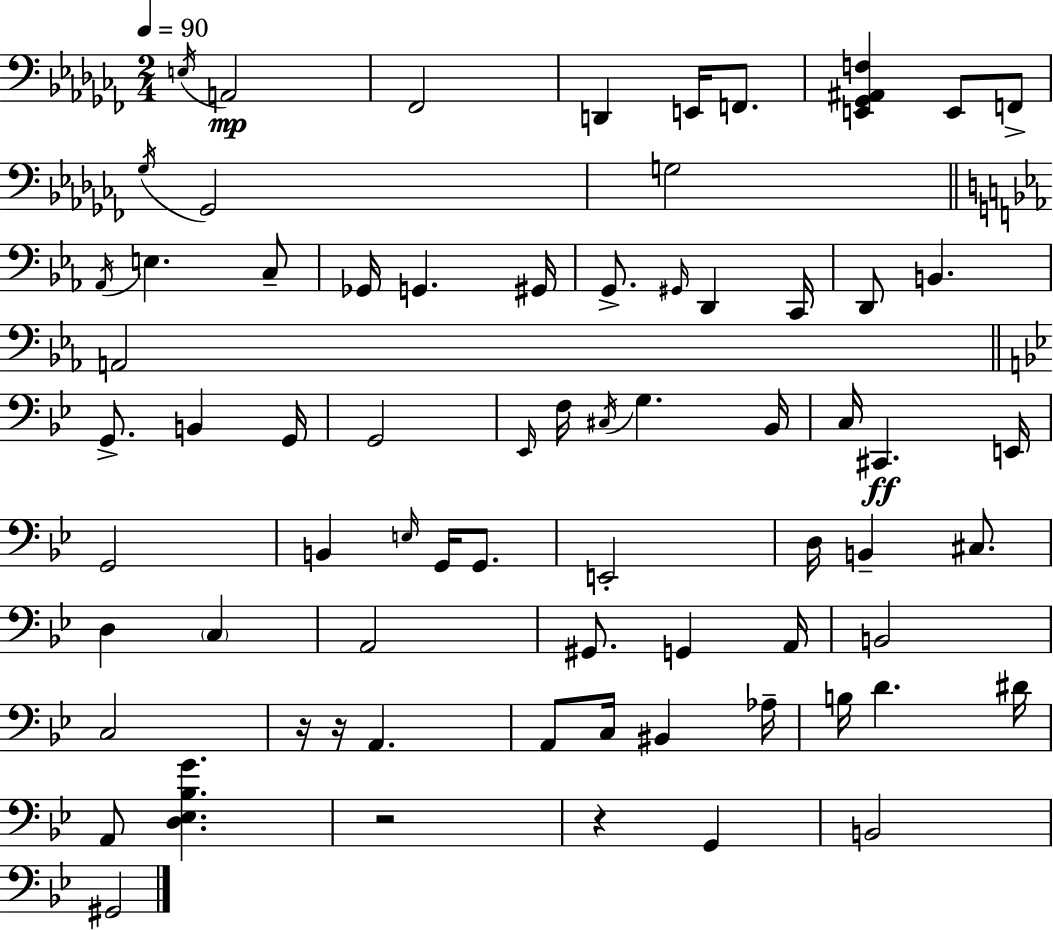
{
  \clef bass
  \numericTimeSignature
  \time 2/4
  \key aes \minor
  \tempo 4 = 90
  \acciaccatura { e16 }\mp a,2 | fes,2 | d,4 e,16 f,8. | <e, ges, ais, f>4 e,8 f,8-> | \break \acciaccatura { ges16 } ges,2 | g2 | \bar "||" \break \key ees \major \acciaccatura { aes,16 } e4. c8-- | ges,16 g,4. gis,16 | g,8.-> \grace { gis,16 } d,4 c,16 | d,8 b,4. | \break a,2 | \bar "||" \break \key bes \major g,8.-> b,4 g,16 | g,2 | \grace { ees,16 } f16 \acciaccatura { cis16 } g4. bes,16 | c16 cis,4.\ff e,16 | \break g,2 | b,4 \grace { e16 } g,16 g,8. | e,2-. | d16 b,4-- cis8. | \break d4 \parenthesize c4 | a,2 | gis,8. g,4 a,16 | b,2 | \break c2 | r16 r16 a,4. | a,8 c16 bis,4 aes16-- | b16 d'4. dis'16 | \break a,8 <d ees bes g'>4. | r2 | r4 g,4 | b,2 | \break gis,2 | \bar "|."
}